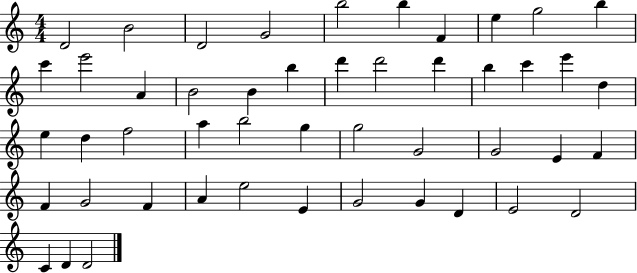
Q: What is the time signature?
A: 4/4